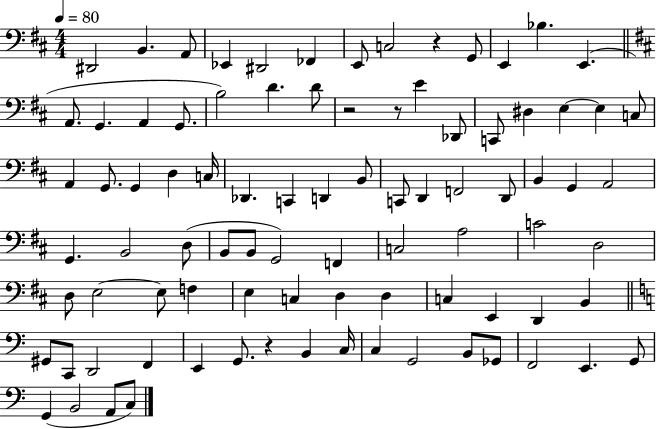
X:1
T:
M:4/4
L:1/8
Q:1/4=80
K:D clef=bass
^D,,4 B,,3 A,, | _E,,2 ^D,,4 _F,,2 | E,, =C,4 z2 G,, | E,,2 _B,3 (E,,3 ||
K:Bm clef=bass
A,,3/2 G,,3 A,,2 G,,3/2 | B,4) D3 D | z4 z E2 _D,, | =C,, ^D,2 E,2- E,2 =C, |
A,,2 G,,3/2 G,,2 D,2 =C,/2 | _D,,3 =C,,2 =D,,2 B,, | =C,, D,,2 =F,,4 D,, | B,,2 G,,2 A,,4 |
G,,3 B,,4 (D, | B,, B,, G,,4) =F,,2 | =C,4 A,4 | =C4 D,4 |
D, E,4- E, =F,2 | E,2 =C,2 D,2 D,2 | =C,2 E,,2 D,,2 B,,2 ||
K:C clef=bass
^G,, C,, D,,4 F,,2 | E,,2 G,,3/2 z2 B,,2 C,/2 | C,2 G,,4 B,, _G,, | F,,4 E,,3 G,, |
(G,,2 B,,4 A,, C,) |]